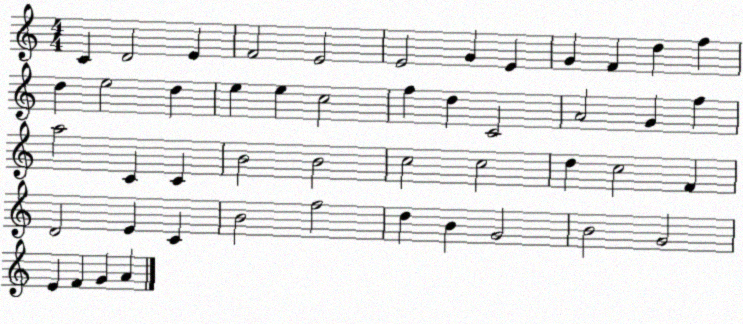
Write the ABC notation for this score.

X:1
T:
M:4/4
L:1/8
K:C
C2 D4 E2 | F4 E4 | E4 G2 E2 | G2 F2 d2 f2 |
d2 e4 d2 | e2 e2 c4 | f2 d2 C4 | A4 G2 f2 |
a4 C2 C2 | B4 B4 | c4 c4 | d2 c4 F2 |
D4 E2 C2 | B4 f4 | d2 B2 G4 | B4 G4 |
E2 F2 G2 A2 |]